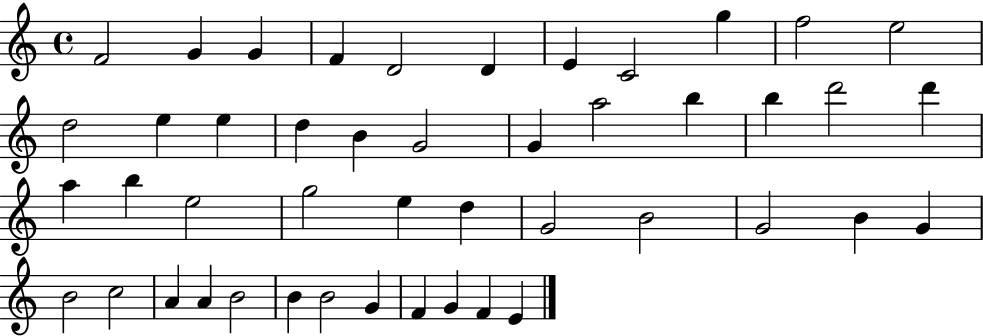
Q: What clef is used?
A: treble